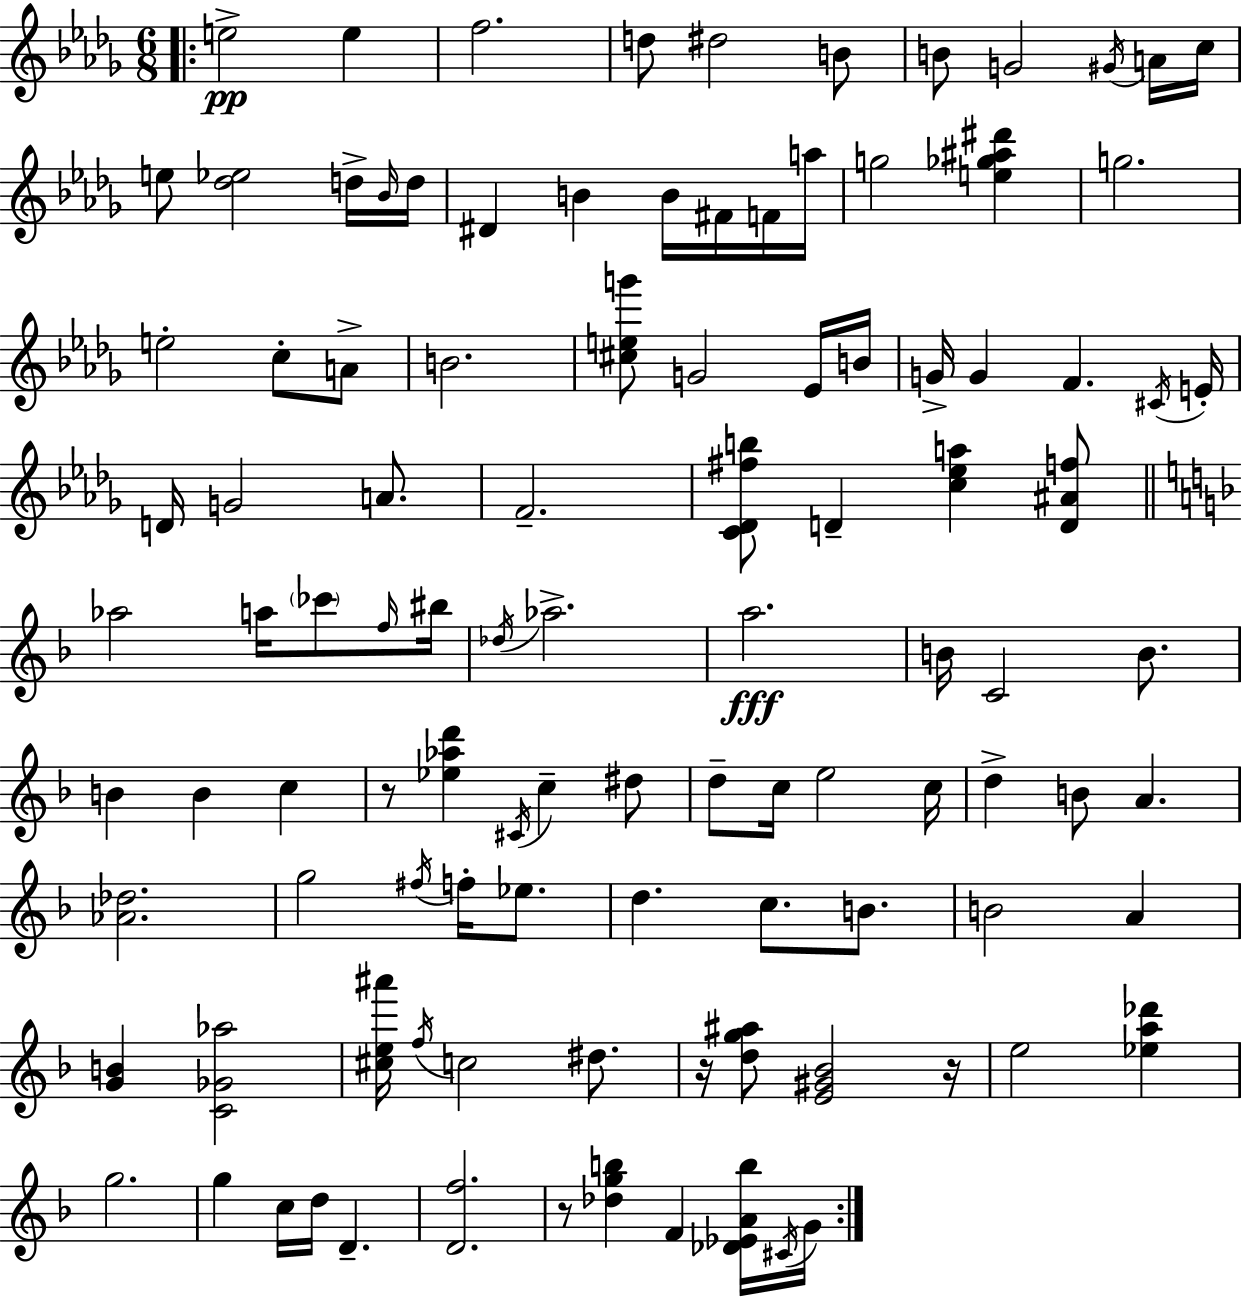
E5/h E5/q F5/h. D5/e D#5/h B4/e B4/e G4/h {G#4/s} A4/s C5/s E5/e [Db5,Eb5]/h D5/s {Bb4/s} D5/s D#4/q B4/q B4/s F#4/s F4/s A5/s G5/h [E5,Gb5,A#5,D#6]/q G5/h. E5/h C5/e A4/e B4/h. [C#5,E5,G6]/e G4/h Eb4/s B4/s G4/s G4/q F4/q. {C#4/s} E4/s D4/s G4/h A4/e. F4/h. [C4,Db4,F#5,B5]/e D4/q [C5,Eb5,A5]/q [D4,A#4,F5]/e Ab5/h A5/s Cb6/e {F5/s} B#5/s {Db5/s} Ab5/h. A5/h. B4/s C4/h B4/e. B4/q B4/q C5/q R/e [Eb5,Ab5,D6]/q {C#4/s} C5/q D#5/e D5/e C5/s E5/h C5/s D5/q B4/e A4/q. [Ab4,Db5]/h. G5/h {F#5/s} F5/s Eb5/e. D5/q. C5/e. B4/e. B4/h A4/q [G4,B4]/q [C4,Gb4,Ab5]/h [C#5,E5,A#6]/s {F5/s} C5/h D#5/e. R/s [D5,G5,A#5]/e [E4,G#4,Bb4]/h R/s E5/h [Eb5,A5,Db6]/q G5/h. G5/q C5/s D5/s D4/q. [D4,F5]/h. R/e [Db5,G5,B5]/q F4/q [Db4,Eb4,A4,B5]/s {C#4/s} G4/s